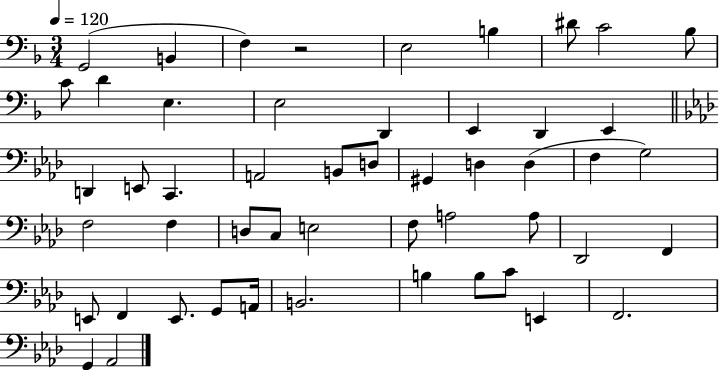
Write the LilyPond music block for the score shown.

{
  \clef bass
  \numericTimeSignature
  \time 3/4
  \key f \major
  \tempo 4 = 120
  g,2( b,4 | f4) r2 | e2 b4 | dis'8 c'2 bes8 | \break c'8 d'4 e4. | e2 d,4 | e,4 d,4 e,4 | \bar "||" \break \key f \minor d,4 e,8 c,4. | a,2 b,8 d8 | gis,4 d4 d4( | f4 g2) | \break f2 f4 | d8 c8 e2 | f8 a2 a8 | des,2 f,4 | \break e,8 f,4 e,8. g,8 a,16 | b,2. | b4 b8 c'8 e,4 | f,2. | \break g,4 aes,2 | \bar "|."
}